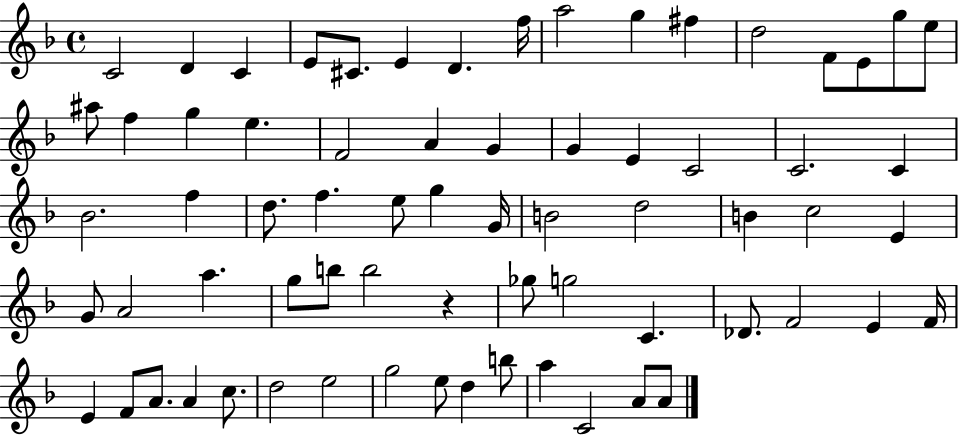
{
  \clef treble
  \time 4/4
  \defaultTimeSignature
  \key f \major
  c'2 d'4 c'4 | e'8 cis'8. e'4 d'4. f''16 | a''2 g''4 fis''4 | d''2 f'8 e'8 g''8 e''8 | \break ais''8 f''4 g''4 e''4. | f'2 a'4 g'4 | g'4 e'4 c'2 | c'2. c'4 | \break bes'2. f''4 | d''8. f''4. e''8 g''4 g'16 | b'2 d''2 | b'4 c''2 e'4 | \break g'8 a'2 a''4. | g''8 b''8 b''2 r4 | ges''8 g''2 c'4. | des'8. f'2 e'4 f'16 | \break e'4 f'8 a'8. a'4 c''8. | d''2 e''2 | g''2 e''8 d''4 b''8 | a''4 c'2 a'8 a'8 | \break \bar "|."
}